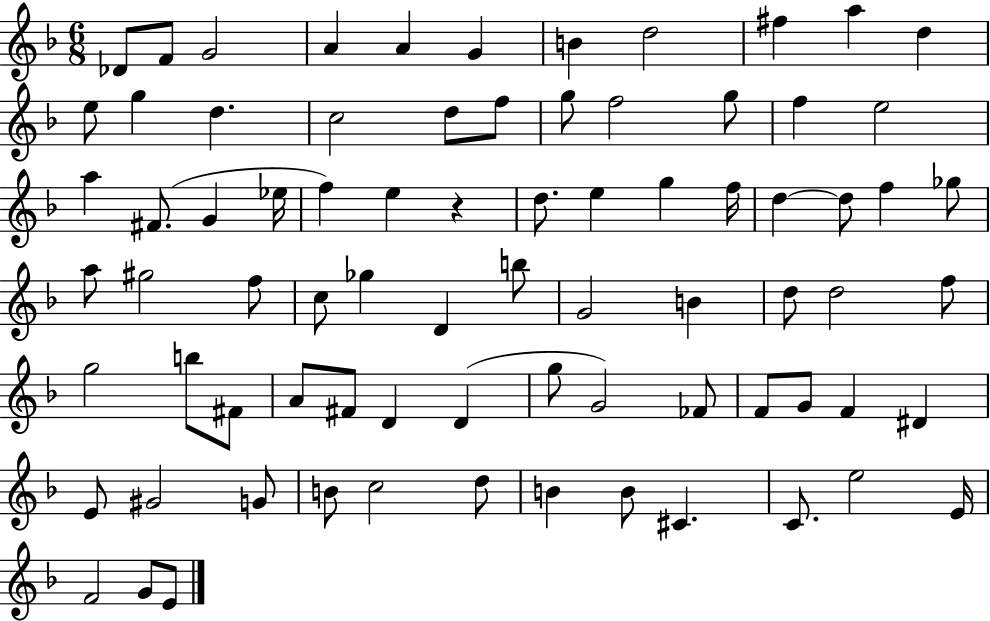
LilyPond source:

{
  \clef treble
  \numericTimeSignature
  \time 6/8
  \key f \major
  des'8 f'8 g'2 | a'4 a'4 g'4 | b'4 d''2 | fis''4 a''4 d''4 | \break e''8 g''4 d''4. | c''2 d''8 f''8 | g''8 f''2 g''8 | f''4 e''2 | \break a''4 fis'8.( g'4 ees''16 | f''4) e''4 r4 | d''8. e''4 g''4 f''16 | d''4~ d''8 f''4 ges''8 | \break a''8 gis''2 f''8 | c''8 ges''4 d'4 b''8 | g'2 b'4 | d''8 d''2 f''8 | \break g''2 b''8 fis'8 | a'8 fis'8 d'4 d'4( | g''8 g'2) fes'8 | f'8 g'8 f'4 dis'4 | \break e'8 gis'2 g'8 | b'8 c''2 d''8 | b'4 b'8 cis'4. | c'8. e''2 e'16 | \break f'2 g'8 e'8 | \bar "|."
}